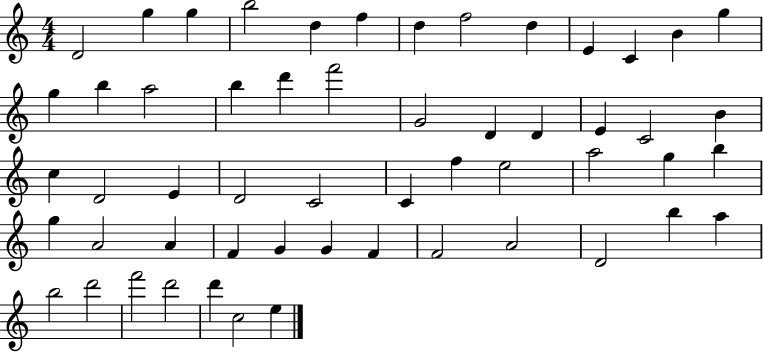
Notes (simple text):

D4/h G5/q G5/q B5/h D5/q F5/q D5/q F5/h D5/q E4/q C4/q B4/q G5/q G5/q B5/q A5/h B5/q D6/q F6/h G4/h D4/q D4/q E4/q C4/h B4/q C5/q D4/h E4/q D4/h C4/h C4/q F5/q E5/h A5/h G5/q B5/q G5/q A4/h A4/q F4/q G4/q G4/q F4/q F4/h A4/h D4/h B5/q A5/q B5/h D6/h F6/h D6/h D6/q C5/h E5/q